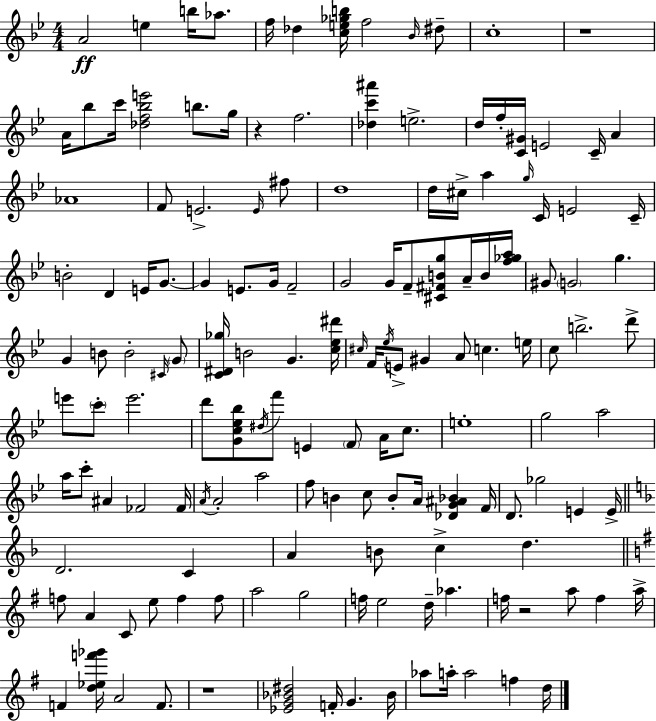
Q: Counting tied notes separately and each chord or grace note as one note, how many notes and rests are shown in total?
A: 149